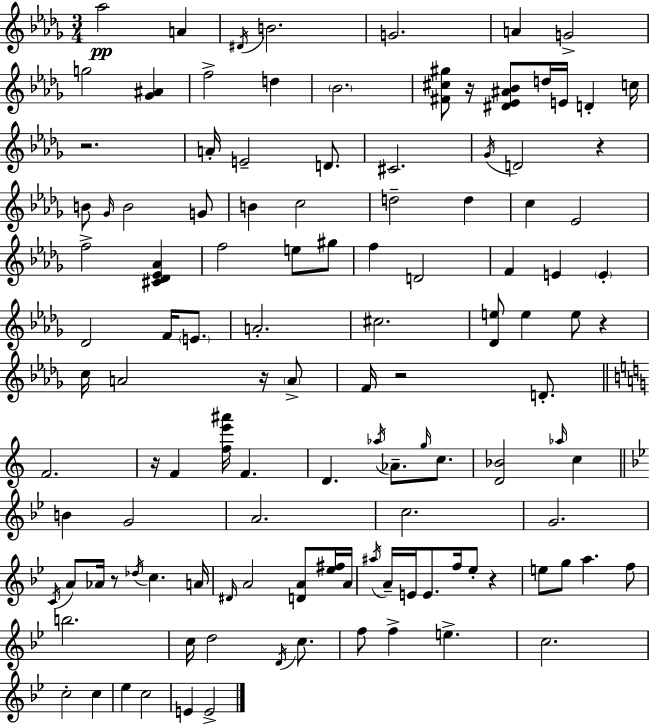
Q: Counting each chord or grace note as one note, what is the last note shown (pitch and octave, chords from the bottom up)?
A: E4